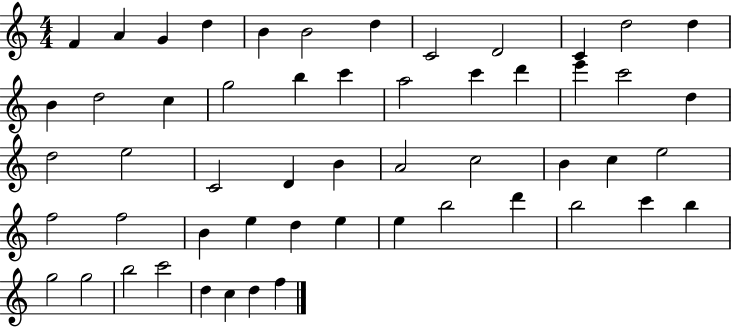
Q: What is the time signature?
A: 4/4